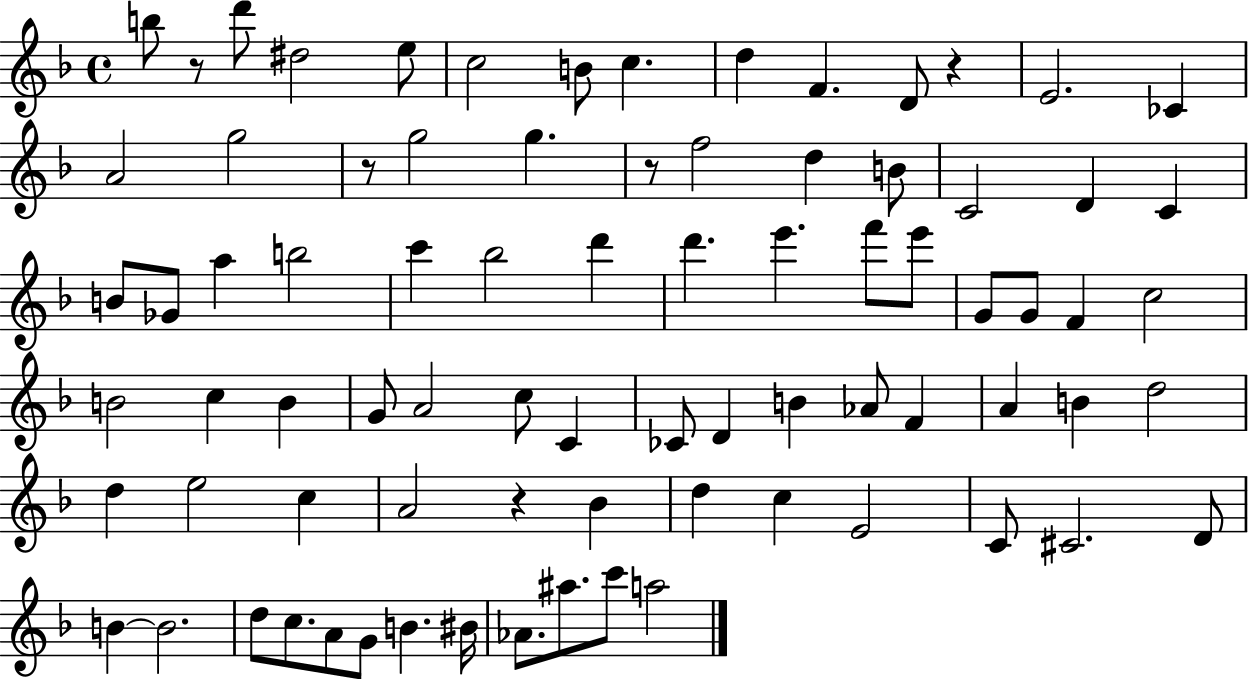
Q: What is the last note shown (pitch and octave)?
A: A5